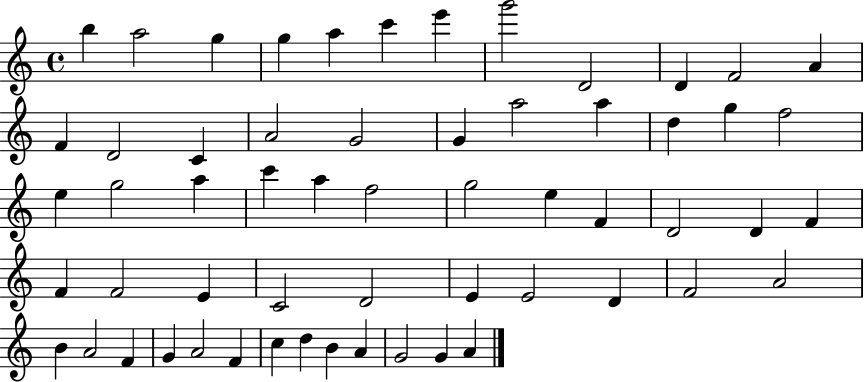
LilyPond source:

{
  \clef treble
  \time 4/4
  \defaultTimeSignature
  \key c \major
  b''4 a''2 g''4 | g''4 a''4 c'''4 e'''4 | g'''2 d'2 | d'4 f'2 a'4 | \break f'4 d'2 c'4 | a'2 g'2 | g'4 a''2 a''4 | d''4 g''4 f''2 | \break e''4 g''2 a''4 | c'''4 a''4 f''2 | g''2 e''4 f'4 | d'2 d'4 f'4 | \break f'4 f'2 e'4 | c'2 d'2 | e'4 e'2 d'4 | f'2 a'2 | \break b'4 a'2 f'4 | g'4 a'2 f'4 | c''4 d''4 b'4 a'4 | g'2 g'4 a'4 | \break \bar "|."
}